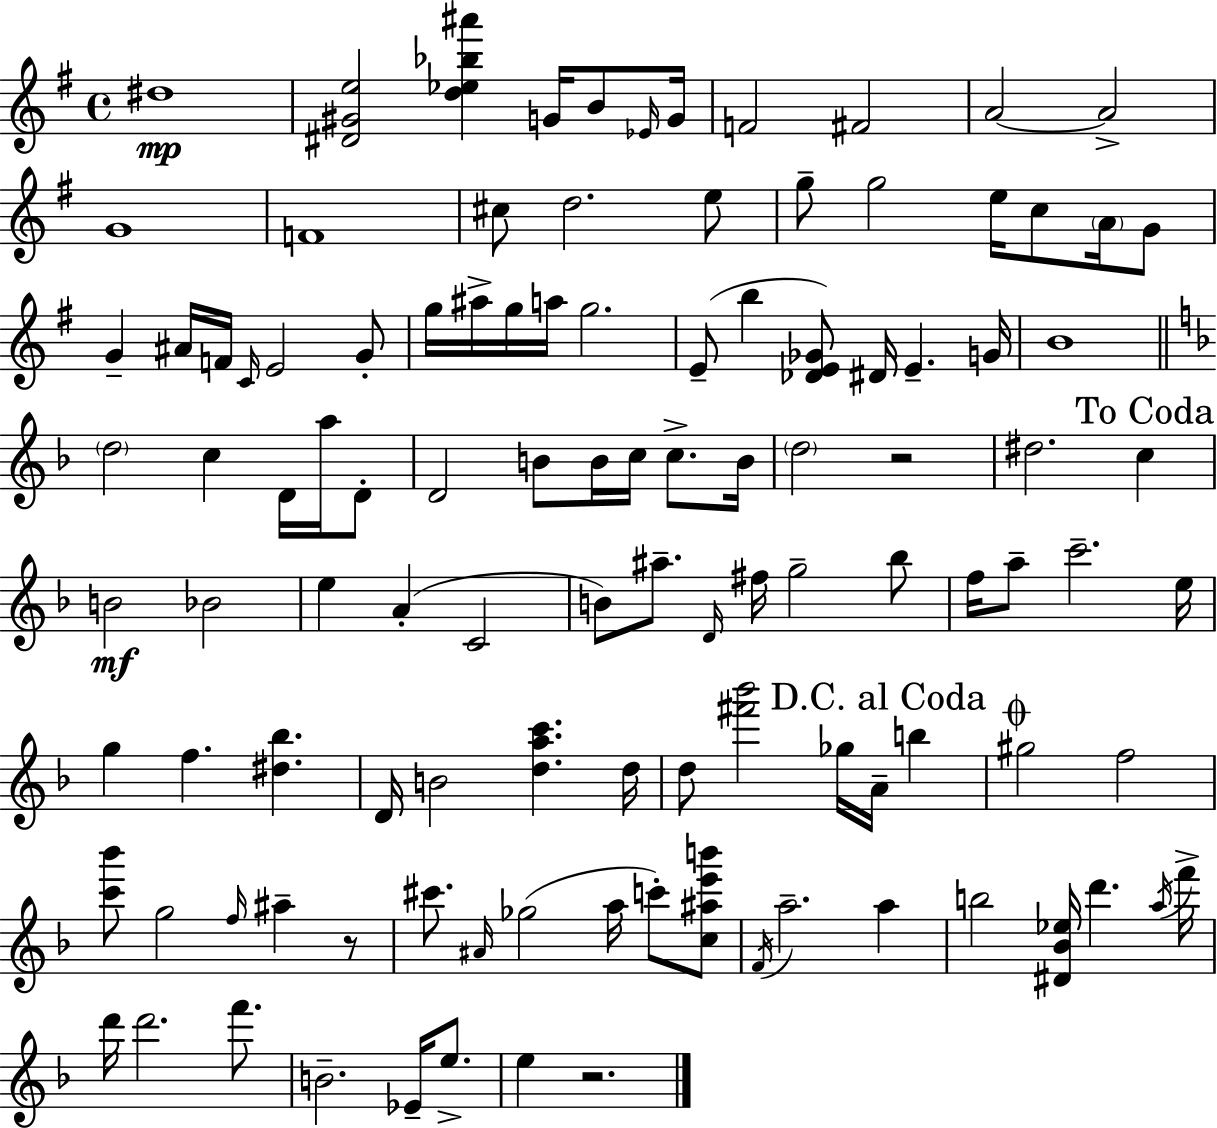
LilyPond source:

{
  \clef treble
  \time 4/4
  \defaultTimeSignature
  \key e \minor
  dis''1\mp | <dis' gis' e''>2 <d'' ees'' bes'' ais'''>4 g'16 b'8 \grace { ees'16 } g'16 | f'2 fis'2 | a'2~ a'2-> | \break g'1 | f'1 | cis''8 d''2. e''8 | g''8-- g''2 e''16 c''8 \parenthesize a'16 g'8 | \break g'4-- ais'16 f'16 \grace { c'16 } e'2 g'8-. | g''16 ais''16-> g''16 a''16 g''2. | e'8--( b''4 <des' e' ges'>8) dis'16 e'4.-- g'16 | b'1 | \break \bar "||" \break \key f \major \parenthesize d''2 c''4 d'16 a''16 d'8-. | d'2 b'8 b'16 c''16 c''8.-> b'16 | \parenthesize d''2 r2 | dis''2. c''4 | \break \once \override Score.RehearsalMark.break-visibility = #begin-of-line-invisible \once \override Score.RehearsalMark.self-alignment-X = #RIGHT \mark "To Coda" b'2\mf bes'2 | e''4 a'4-.( c'2 | b'8) ais''8.-- \grace { d'16 } fis''16 g''2-- bes''8 | f''16 a''8-- c'''2.-- e''16 | \break g''4 f''4. <dis'' bes''>4. | d'16 b'2 <d'' a'' c'''>4. d''16 | d''8 <fis''' bes'''>2 ges''16 a'16-- b''4 | \once \override Score.RehearsalMark.break-visibility = #begin-of-line-invisible \once \override Score.RehearsalMark.self-alignment-X = #RIGHT \mark "D.C. al Coda" <>^\markup { \musicglyph "scripts.coda" } gis''2 f''2 | \break <c''' bes'''>8 g''2 \grace { f''16 } ais''4-- r8 | cis'''8. \grace { ais'16 } ges''2( a''16 c'''8-.) <c'' ais'' e''' b'''>8 | \acciaccatura { f'16 } a''2.-- a''4 | b''2 <dis' bes' ees''>16 d'''4. \acciaccatura { a''16 } f'''16-> | \break d'''16 d'''2. f'''8. | b'2.-- ees'16-- e''8.-> | e''4 r2. | \bar "|."
}